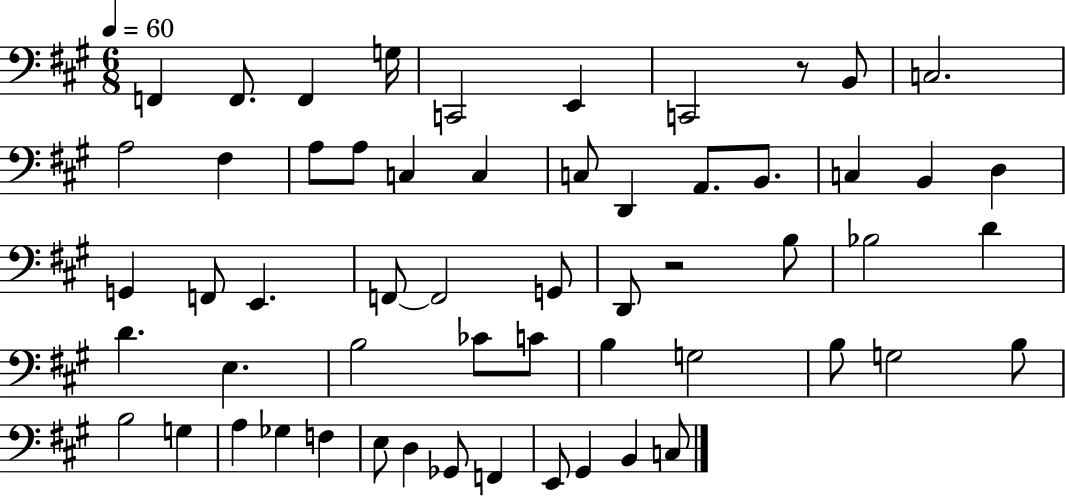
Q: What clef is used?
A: bass